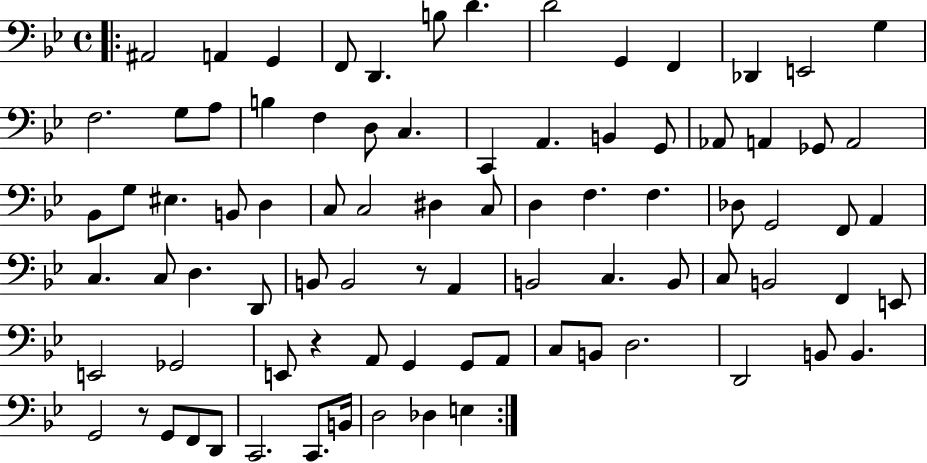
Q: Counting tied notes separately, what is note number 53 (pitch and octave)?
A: C3